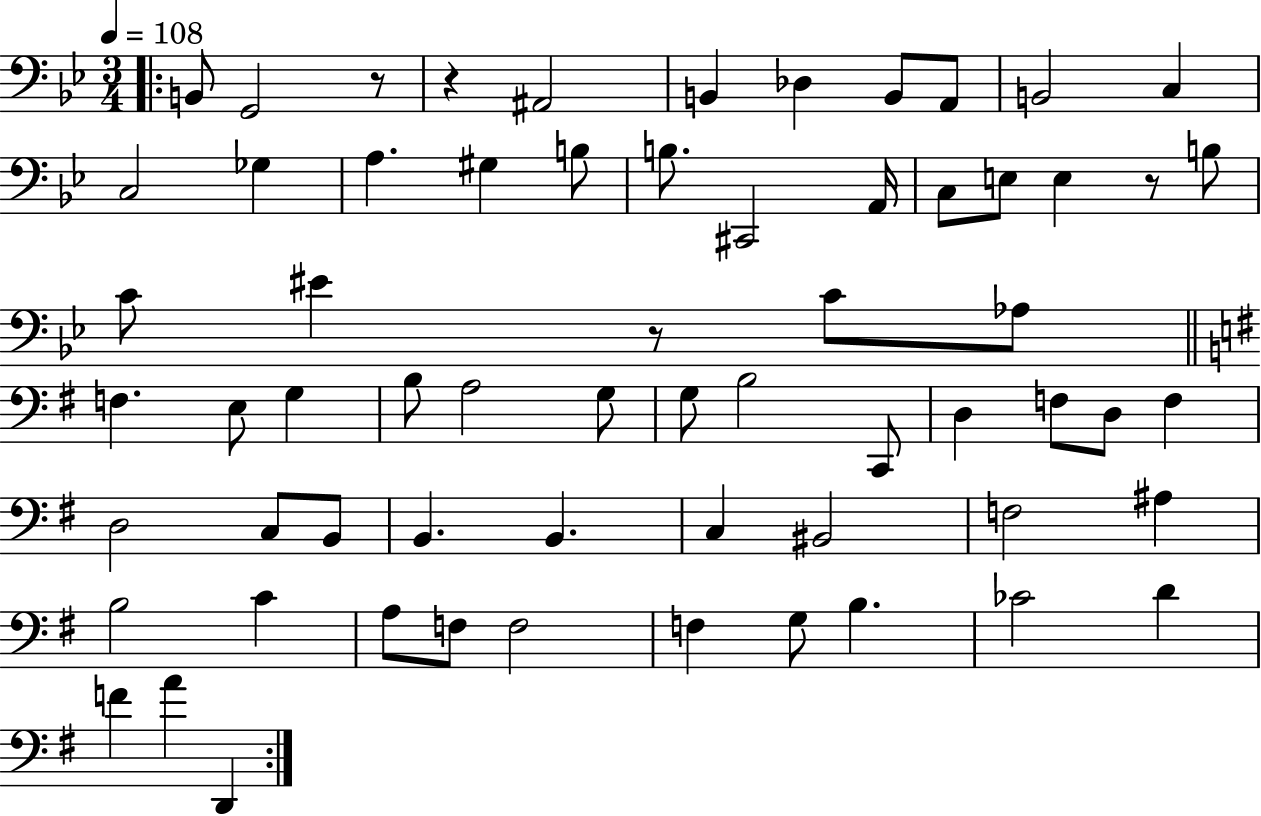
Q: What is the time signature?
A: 3/4